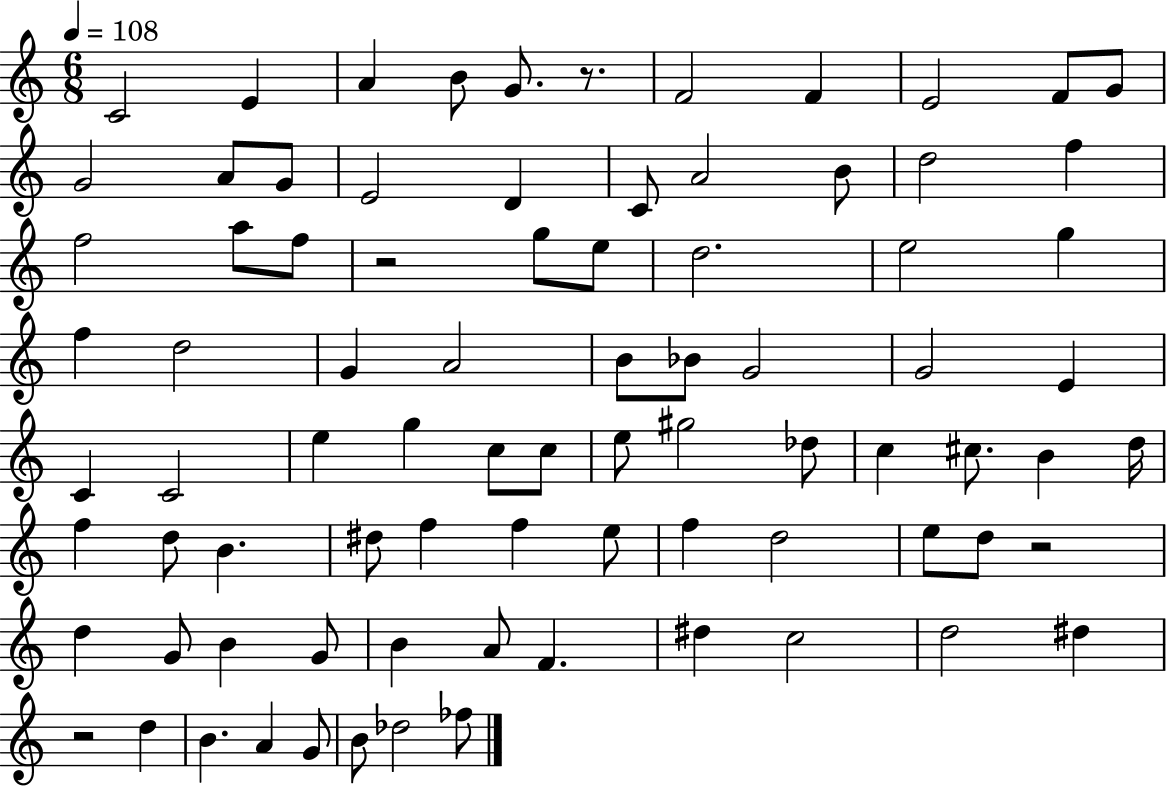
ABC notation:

X:1
T:
M:6/8
L:1/8
Q:1/4=108
K:C
C4 E2 | A2 B G3/2 z3/2 | F4 F2 | E4 F G |
G4 A G | E4 D2 | C A4 B | d4 f2 |
f4 a f | z4 g e | d6 | e4 g2 |
f2 d4 | G2 A4 | B _B G4 | G4 E2 |
C2 C4 | e2 g2 c c | e ^g4 _d | c2 ^c3/2 B2 d/2 |
f2 d B3 | ^d f2 f2 e | f2 d4 | e d z4 |
d2 G B2 G | B2 A F3 | ^d2 c4 | d4 ^d2 |
z4 d2 | B3 A2 G | B _d4 _f |]